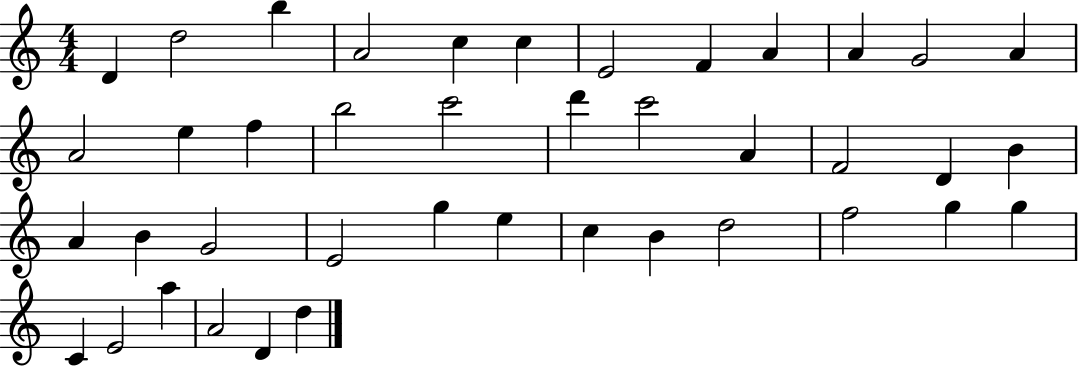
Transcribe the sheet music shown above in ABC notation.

X:1
T:
M:4/4
L:1/8
K:C
D2 d4 b2 | A4 c2 c2 | E4 F2 A2 | A2 G4 A2 |
A4 e2 f2 | b4 c'4 | d'2 c'4 A2 | F4 D2 B2 |
A2 B2 G4 | E4 g2 e2 | c2 B2 d4 | f4 g2 g2 |
C2 E4 a2 | A4 D2 d2 |]